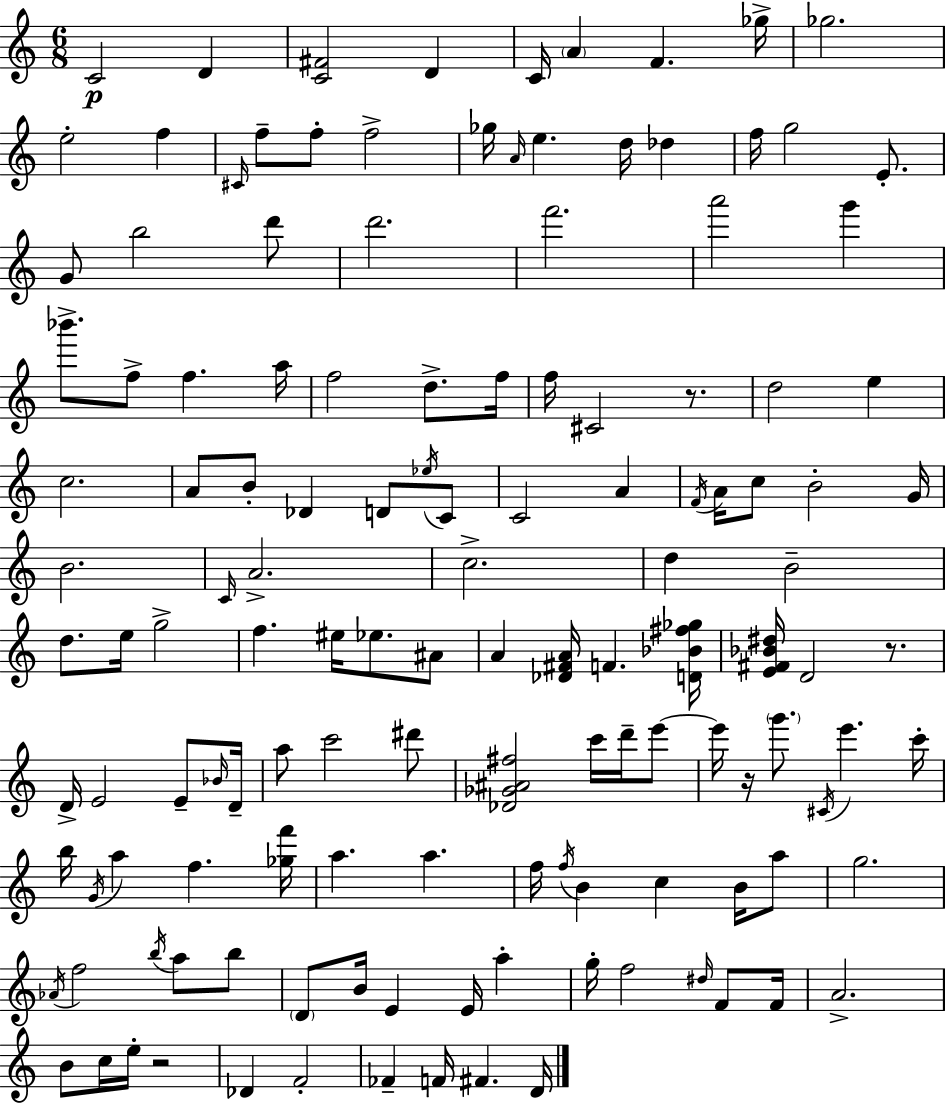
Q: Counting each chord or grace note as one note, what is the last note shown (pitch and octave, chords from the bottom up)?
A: D4